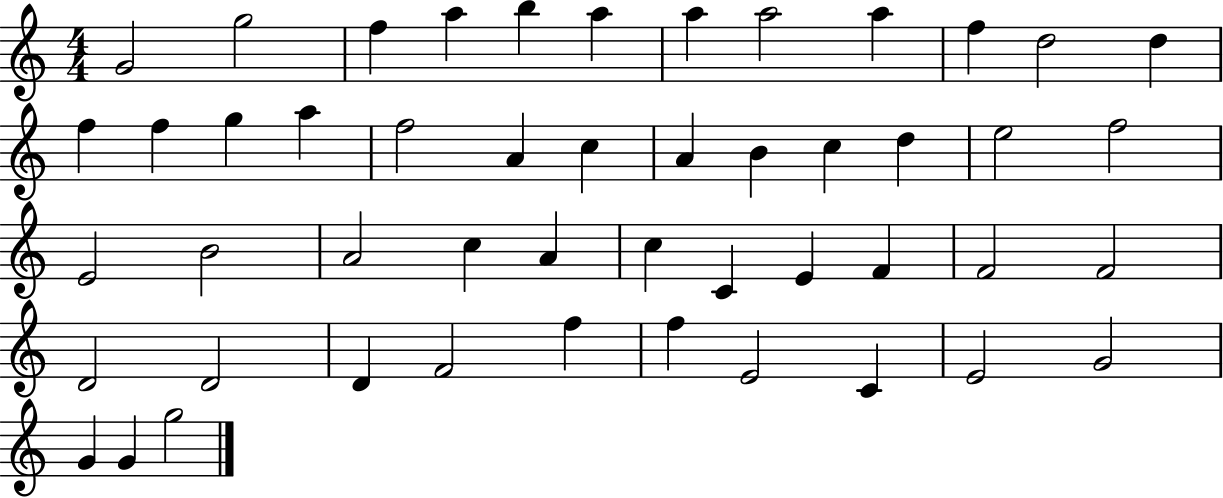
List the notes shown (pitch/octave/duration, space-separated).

G4/h G5/h F5/q A5/q B5/q A5/q A5/q A5/h A5/q F5/q D5/h D5/q F5/q F5/q G5/q A5/q F5/h A4/q C5/q A4/q B4/q C5/q D5/q E5/h F5/h E4/h B4/h A4/h C5/q A4/q C5/q C4/q E4/q F4/q F4/h F4/h D4/h D4/h D4/q F4/h F5/q F5/q E4/h C4/q E4/h G4/h G4/q G4/q G5/h